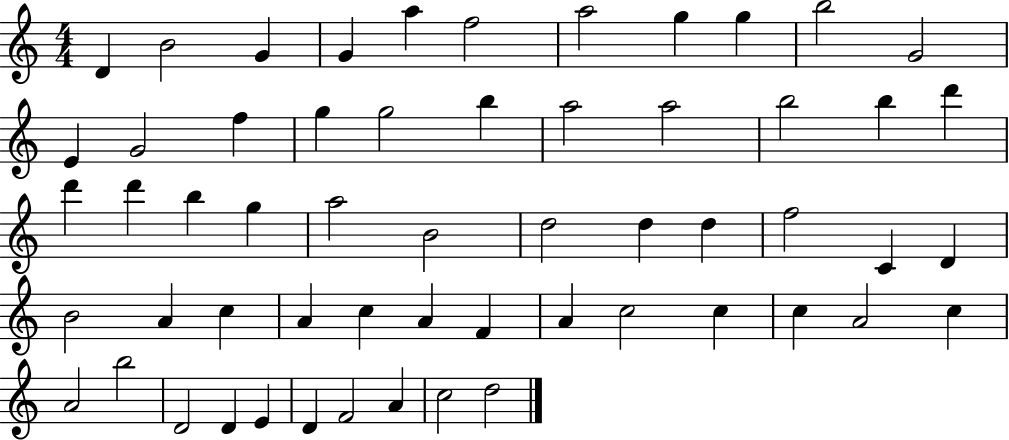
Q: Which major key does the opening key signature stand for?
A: C major